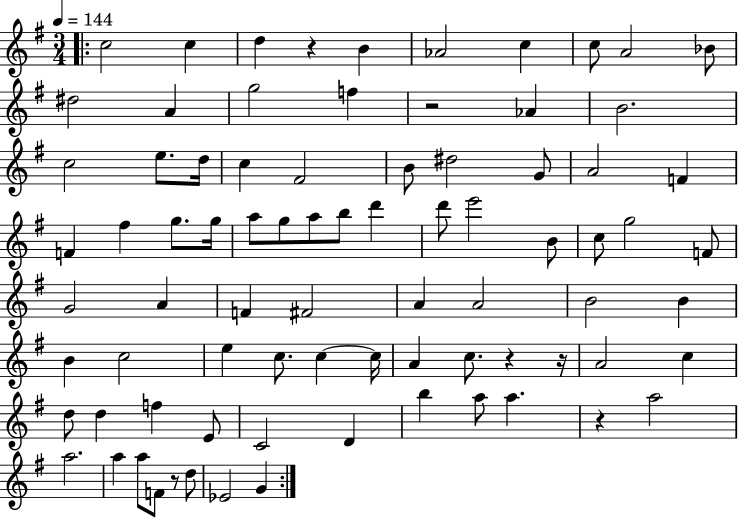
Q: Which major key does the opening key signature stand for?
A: G major